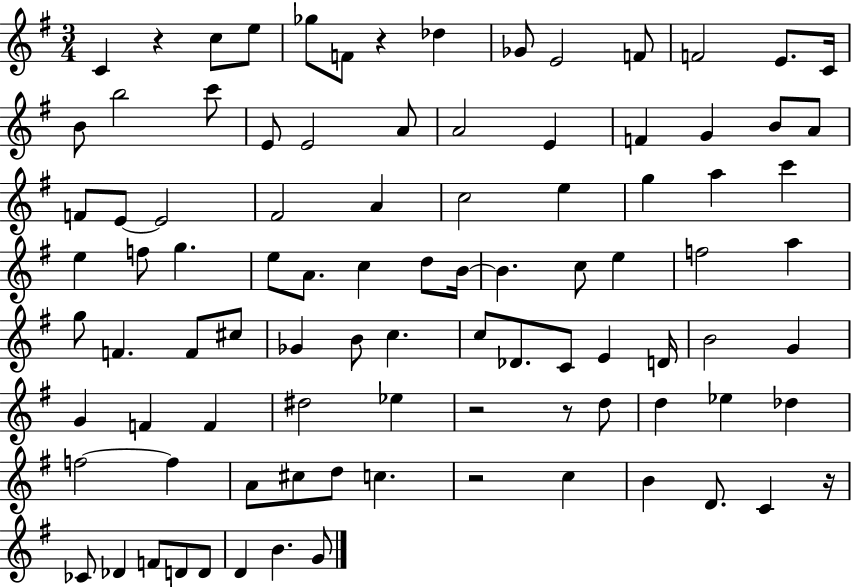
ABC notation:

X:1
T:
M:3/4
L:1/8
K:G
C2 z2 c e | _g =F z2 _d2 | _G E4 =F | =F4 E3/2 C/2 |
B b4 c' | E E4 A | A4 E2 | =F2 G2 B A |
=F E- E4 | F4 A2 | c4 e2 | g2 a2 c'2 |
e2 =f g3 | e A3/2 c2 d B/2- | B3 c e2 | =f4 a2 |
g =F3 =F ^c | _G2 B c3 | c _D3/2 C E2 =D/2 | B4 G2 |
G2 =F2 =F2 | ^d4 _e2 | z4 z d | d2 _e2 _d2 |
=f4- =f2 | A ^c d =c3 | z4 c2 | B2 D3/2 C2 z/2 |
_C _D2 =F =D =D | D2 B3 G |]